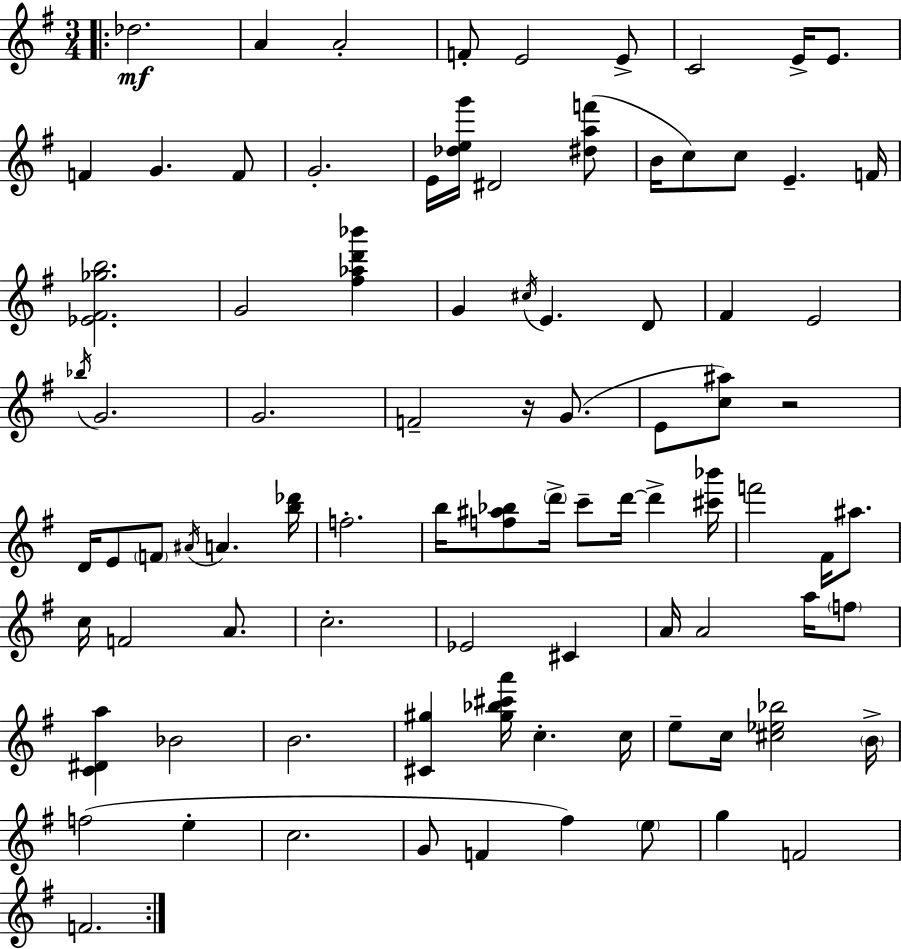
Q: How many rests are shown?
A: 2